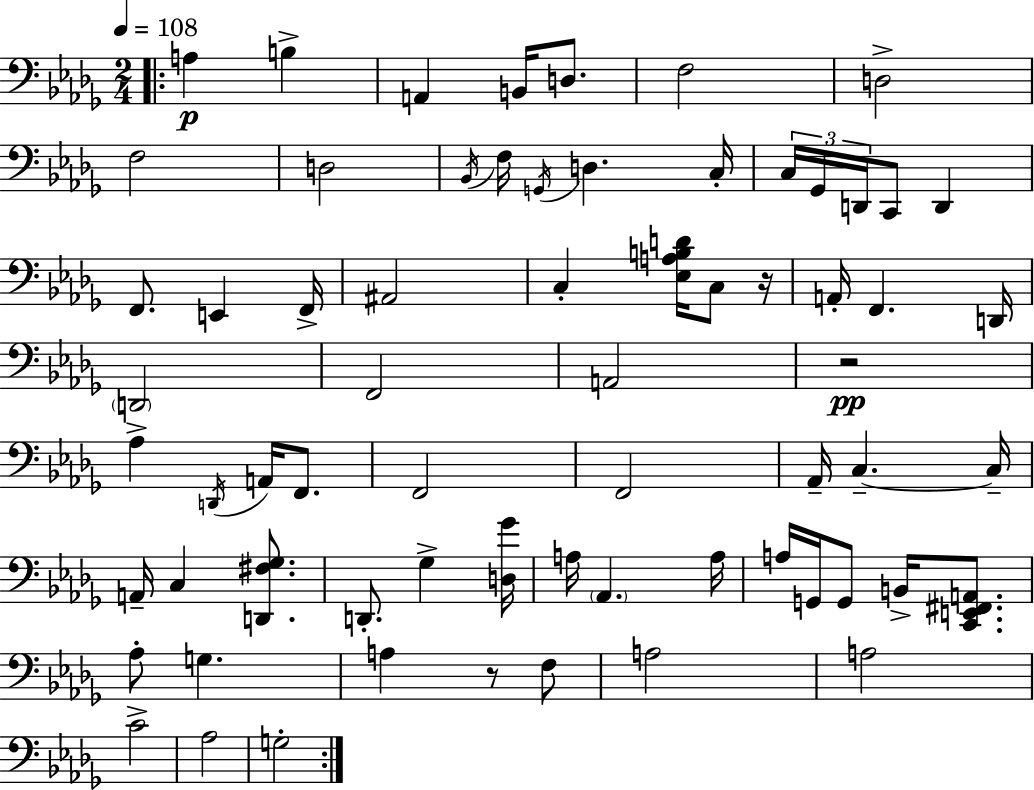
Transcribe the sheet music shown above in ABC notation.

X:1
T:
M:2/4
L:1/8
Q:1/4=108
K:Bbm clef=bass
|: !p!=A,2 !accent!=B,2 | =A,,2 =B,,/2 =D,3/2 | F,4 | !accent!=D,4 |
F,4 | =D,4 | {/B,,/2} F,/2 {/=G,,/2} =D,3 .C,/2 | (3C,/2 G,,/2 =D,,/2 C,, =D,,2 |
F,,3/2 =E,,2 !accent!F,,/2 | ^A,,4 | .C,2 [E,=A,=B,=D]/2 C, z/2 | .=A,,/2 F,,3 =D,,/2 |
=D,,4 | F,,4 | =A,,4 | !pp!z4 |
!accent!A,2 {/=D,,/2} =A,,/2 F,,3/2 | F,,4 | F,,4 | !tenuto!A,,/2 !tenuto!C,3- !tenuto!C,/2 |
!tenuto!=A,,/2 C,2 [=D,,^F,G,]3/2 | .=D,,3/2 !accent!G,2 [=D,G]/2 | =A,/2 _A,,3 =A,/2 | =A,/2 =G,,/2 =G,, !accent!=B,,/2 [C,,=E,,^F,,=A,,]3/2 |
.A, =G,3 | =A,2 z F, | =A,4 | =A,4 |
!accent!C4 | A,4 | .=G,4 :|